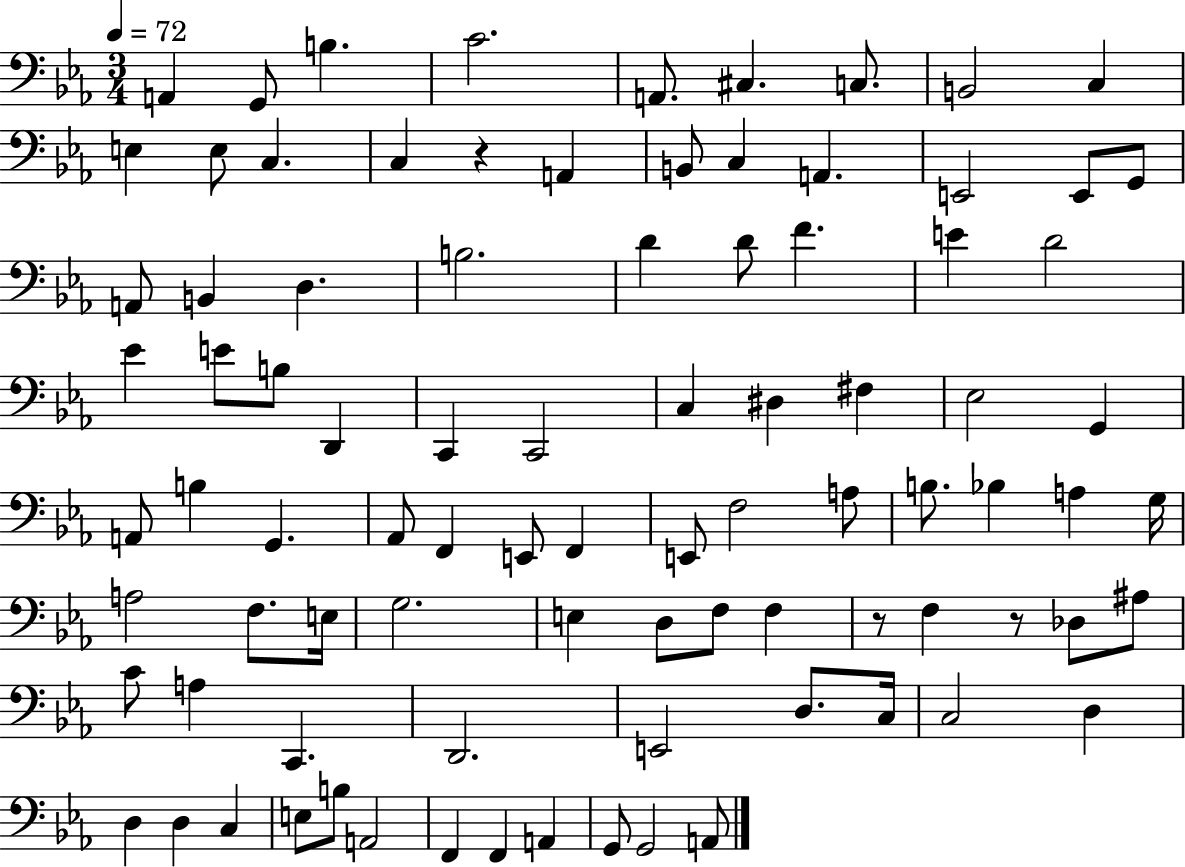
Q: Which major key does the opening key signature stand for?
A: Eb major